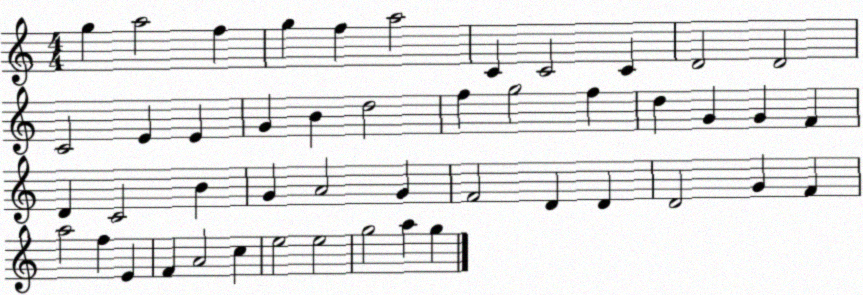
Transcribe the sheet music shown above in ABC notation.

X:1
T:
M:4/4
L:1/8
K:C
g2 a4 f2 | g2 f2 a4 | C2 C4 C2 | D4 D4 |
C4 E2 E2 | G2 B2 d4 | f2 g4 f2 | d2 G2 G2 F2 |
D2 C4 B2 | G2 A4 G2 | F4 D2 D2 | D4 G2 F2 |
a4 f2 E2 | F2 A4 c2 | e4 e4 | g4 a2 g2 |]